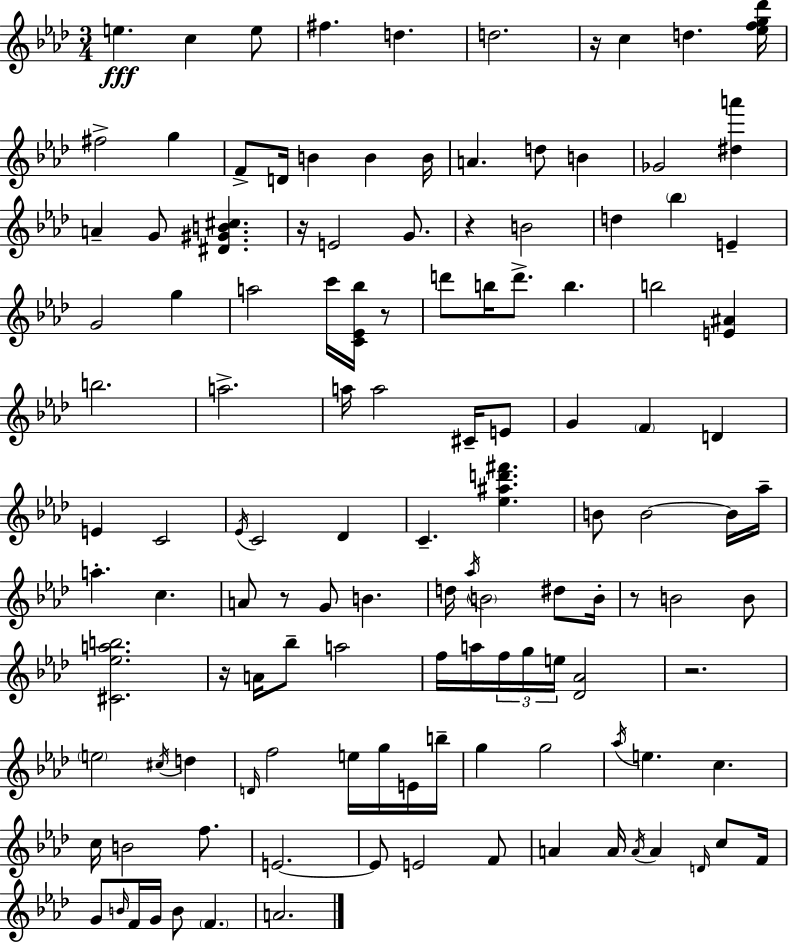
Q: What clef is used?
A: treble